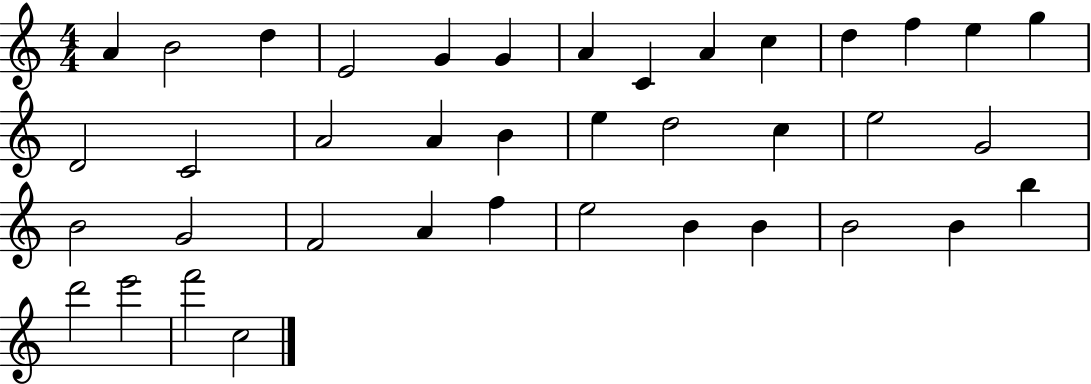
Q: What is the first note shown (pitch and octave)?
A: A4